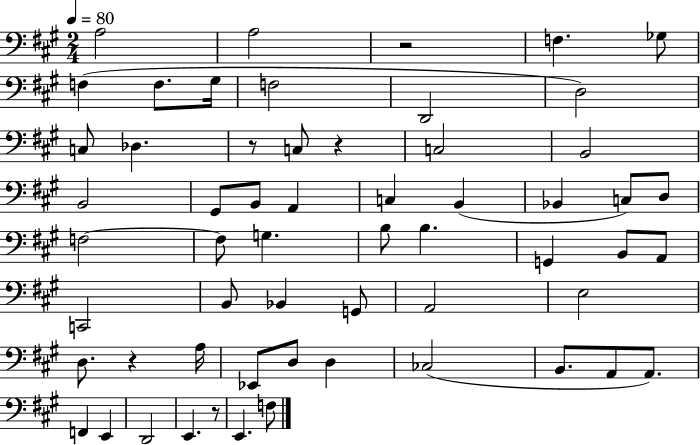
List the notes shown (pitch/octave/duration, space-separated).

A3/h A3/h R/h F3/q. Gb3/e F3/q F3/e. G#3/s F3/h D2/h D3/h C3/e Db3/q. R/e C3/e R/q C3/h B2/h B2/h G#2/e B2/e A2/q C3/q B2/q Bb2/q C3/e D3/e F3/h F3/e G3/q. B3/e B3/q. G2/q B2/e A2/e C2/h B2/e Bb2/q G2/e A2/h E3/h D3/e. R/q A3/s Eb2/e D3/e D3/q Cb3/h B2/e. A2/e A2/e. F2/q E2/q D2/h E2/q. R/e E2/q. F3/e